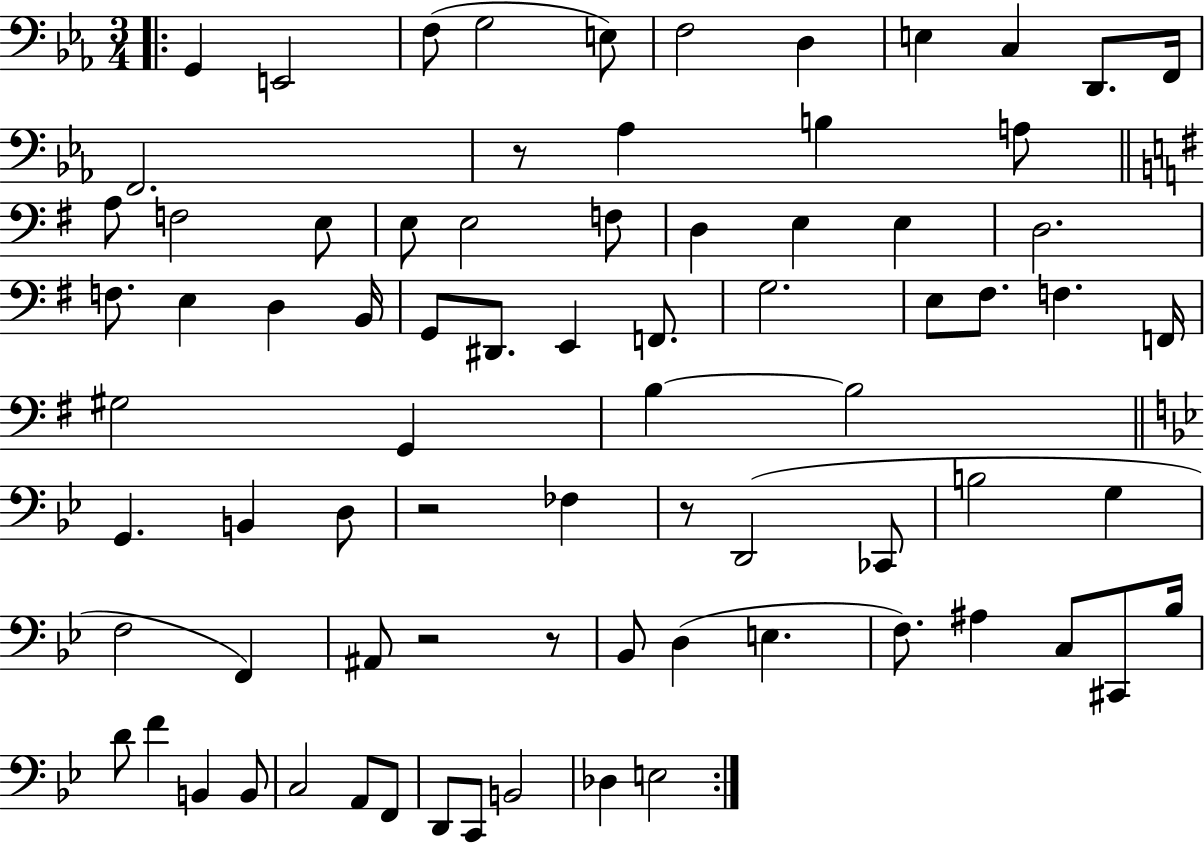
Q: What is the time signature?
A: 3/4